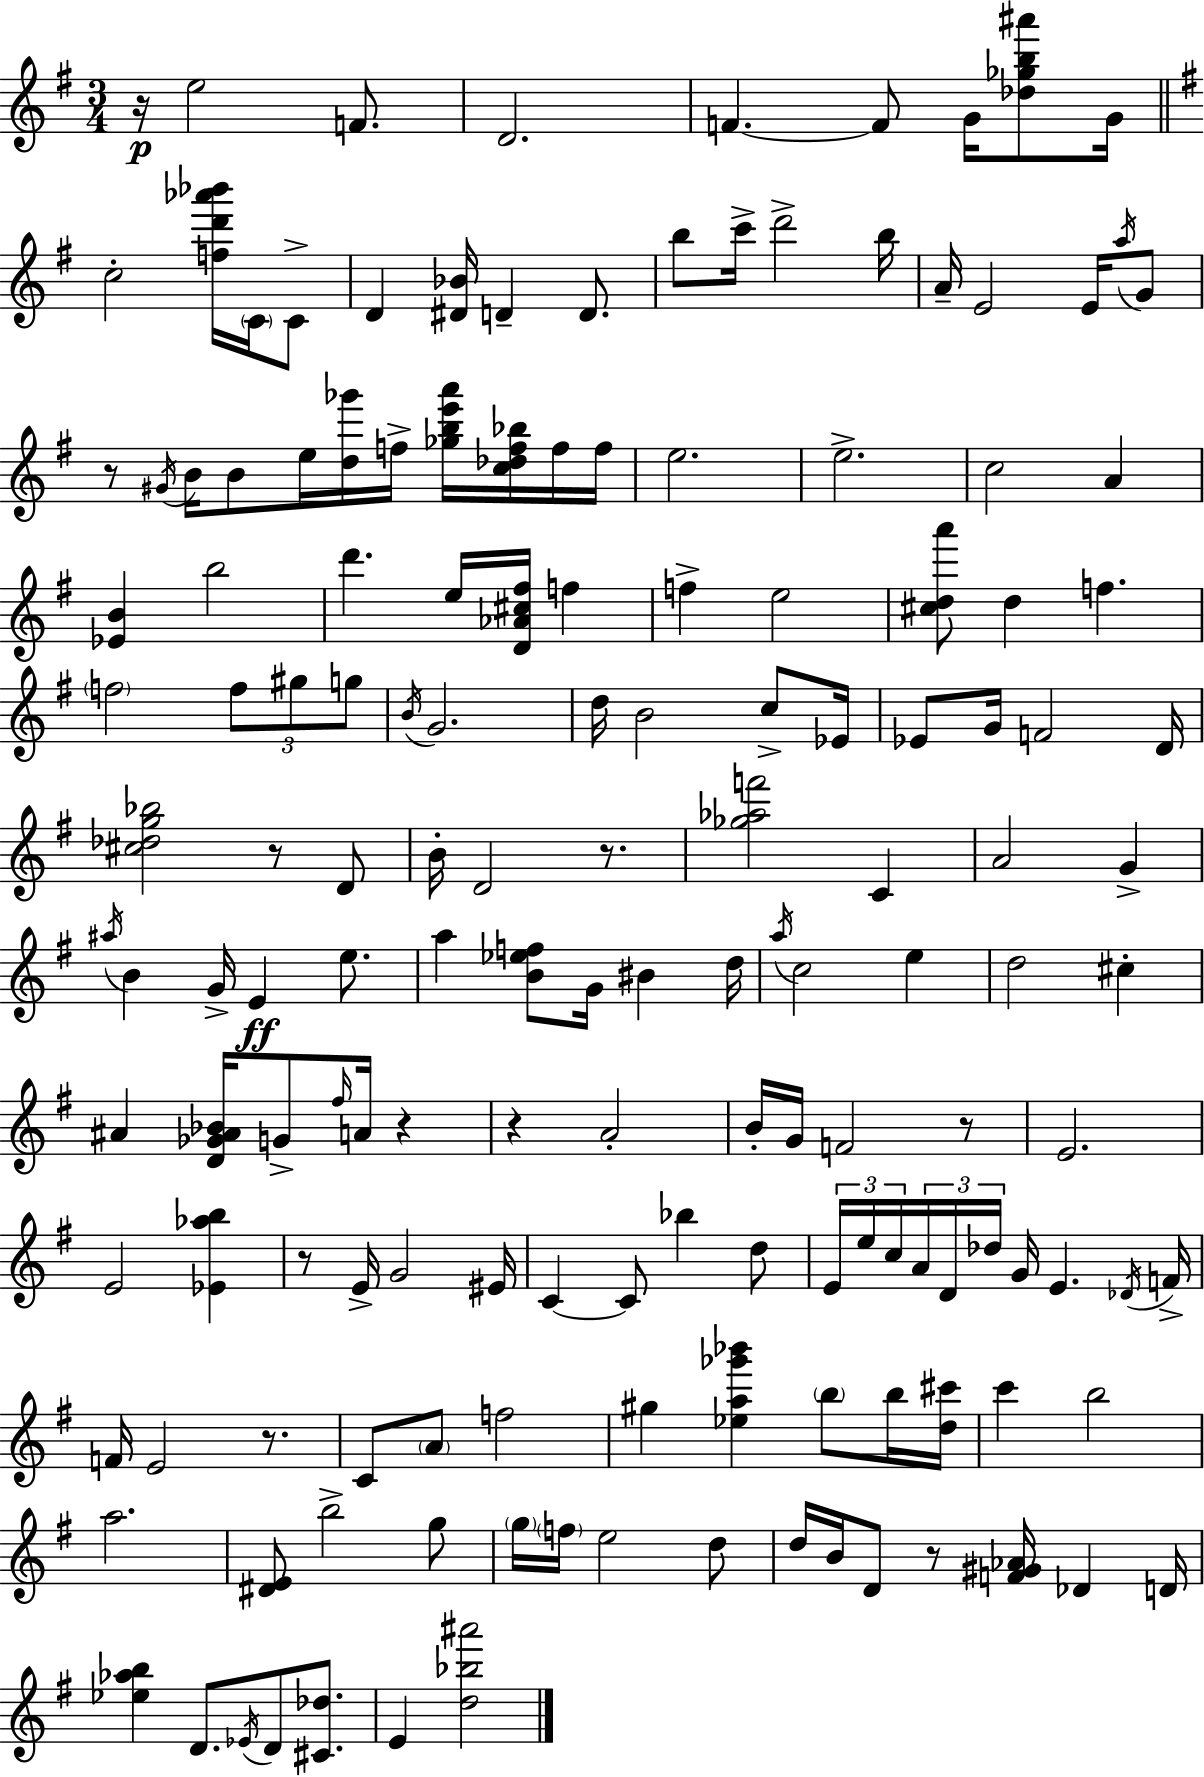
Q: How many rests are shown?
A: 10